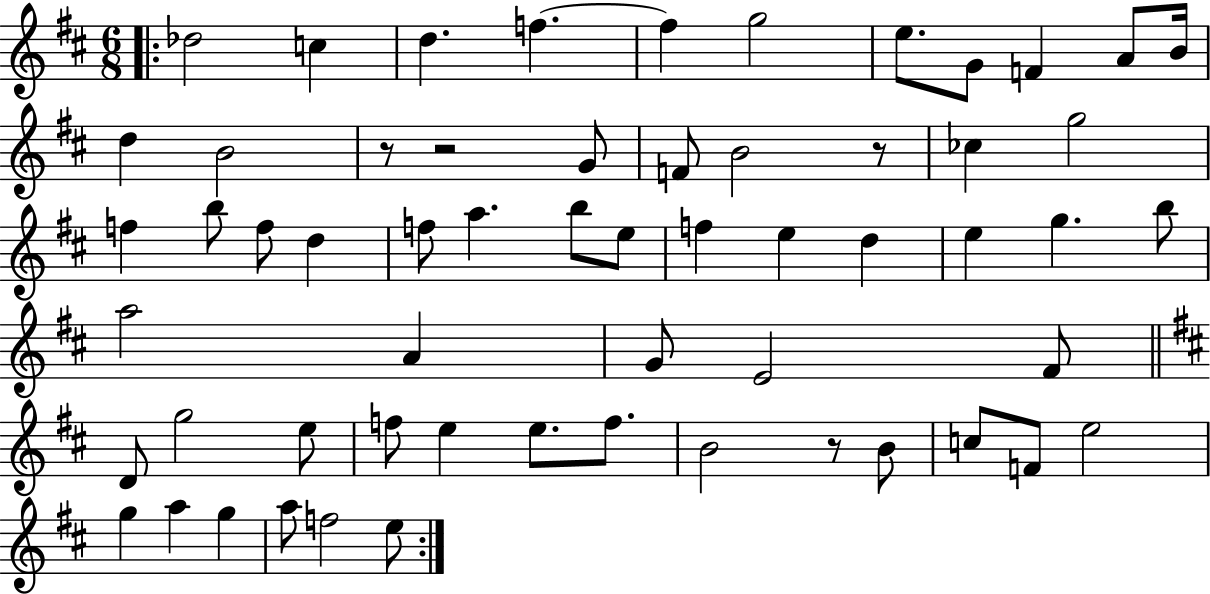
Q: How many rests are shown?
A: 4